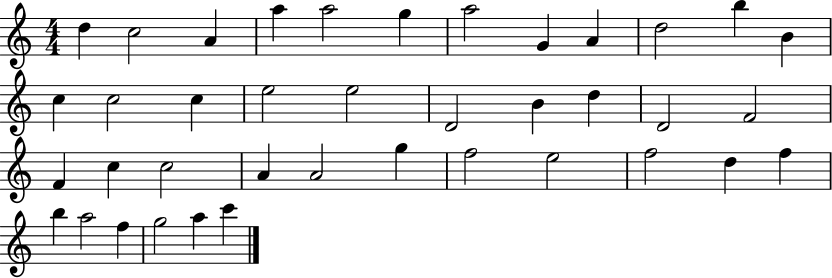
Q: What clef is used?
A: treble